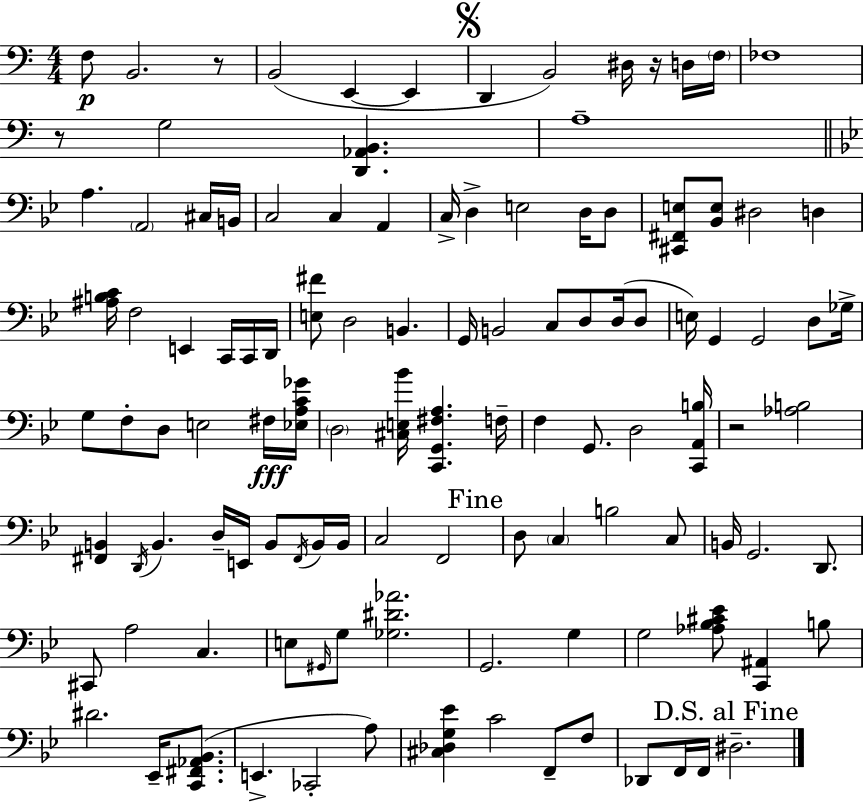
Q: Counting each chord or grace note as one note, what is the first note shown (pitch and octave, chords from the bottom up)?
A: F3